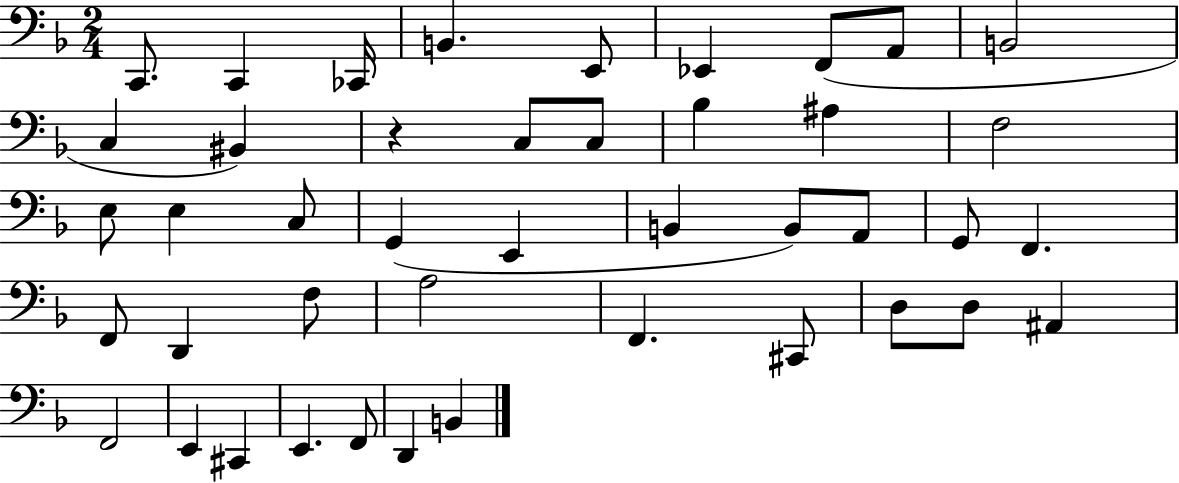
C2/e. C2/q Cb2/s B2/q. E2/e Eb2/q F2/e A2/e B2/h C3/q B#2/q R/q C3/e C3/e Bb3/q A#3/q F3/h E3/e E3/q C3/e G2/q E2/q B2/q B2/e A2/e G2/e F2/q. F2/e D2/q F3/e A3/h F2/q. C#2/e D3/e D3/e A#2/q F2/h E2/q C#2/q E2/q. F2/e D2/q B2/q